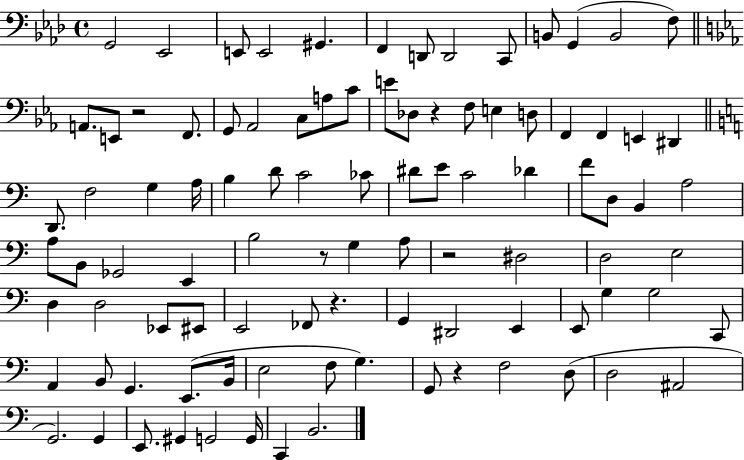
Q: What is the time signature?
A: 4/4